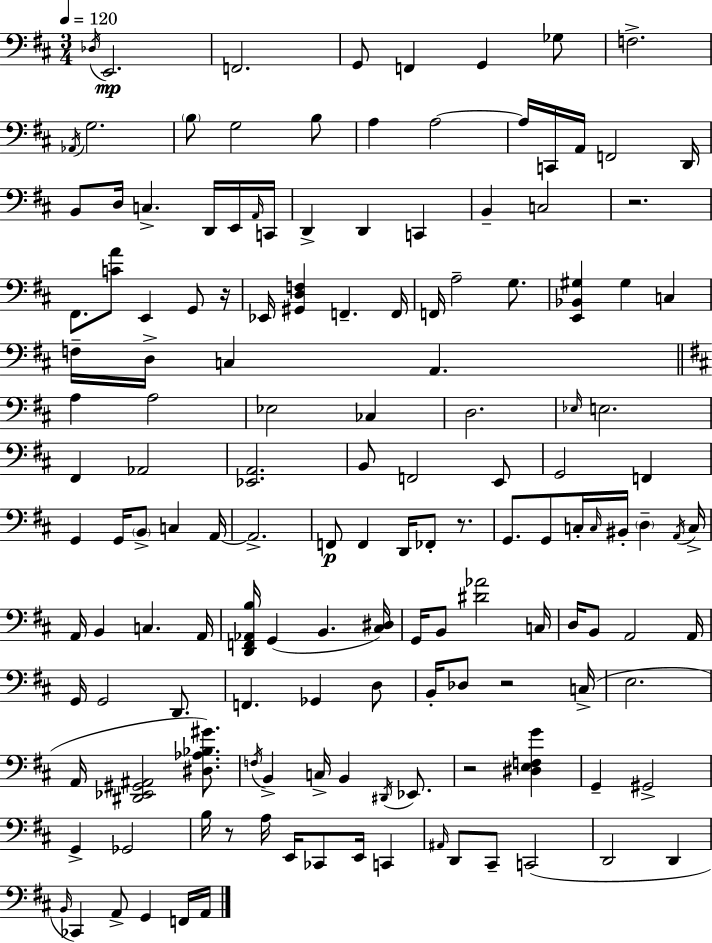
{
  \clef bass
  \numericTimeSignature
  \time 3/4
  \key d \major
  \tempo 4 = 120
  \acciaccatura { des16 }\mp e,2. | f,2. | g,8 f,4 g,4 ges8 | f2.-> | \break \acciaccatura { aes,16 } g2. | \parenthesize b8 g2 b8 | a4 a2~ | a16 c,16 a,16 f,2 d,16 | \break b,8 d16 c4.-> d,16 e,16 \grace { a,16 } c,16 | d,4-> d,4 c,4 | b,4-- c2 | r2. | \break fis,8. <c' a'>8 e,4 g,8 r16 | ees,16 <gis, d f>4 f,4.-- f,16 | f,16 a2-- g8. | <e, bes, gis>4 gis4 c4 | \break f16-- d16-> c4 a,4. | \bar "||" \break \key d \major a4 a2 | ees2 ces4 | d2. | \grace { ees16 } e2. | \break fis,4 aes,2 | <ees, a,>2. | b,8 f,2 e,8 | g,2 f,4 | \break g,4 g,16 \parenthesize b,8-> c4 a,16~ | a,2.-> | f,8\p f,4 d,16 fes,8-. r8. | g,8. g,8 c16-. \grace { c16 } bis,16-. \parenthesize d4-- \acciaccatura { a,16 } c16-> | \break a,16 b,4 c4. a,16 | <d, f, aes, b>16 g,4( b,4. <cis dis>16) | g,16 b,8 <dis' aes'>2 c16 | d16 b,8 a,2 a,16 | \break g,16 g,2 d,8. | f,4. ges,4 d8 | b,16-. des8 r2 c16->( | e2. | \break a,16 <dis, ees, gis, ais,>2 <dis aes bes gis'>8.) | \acciaccatura { f16 } b,4-> c16-> b,4 \acciaccatura { dis,16 } ees,8. | r2 <dis e f g'>4 | g,4-- gis,2-> | \break g,4-> ges,2 | b16 r8 a16 e,16 ces,8 e,16 c,4 | \grace { ais,16 } d,8 cis,8-- c,2( | d,2 d,4 | \break \grace { b,16 } ces,4) a,8-> g,4 f,16 a,16 | \bar "|."
}